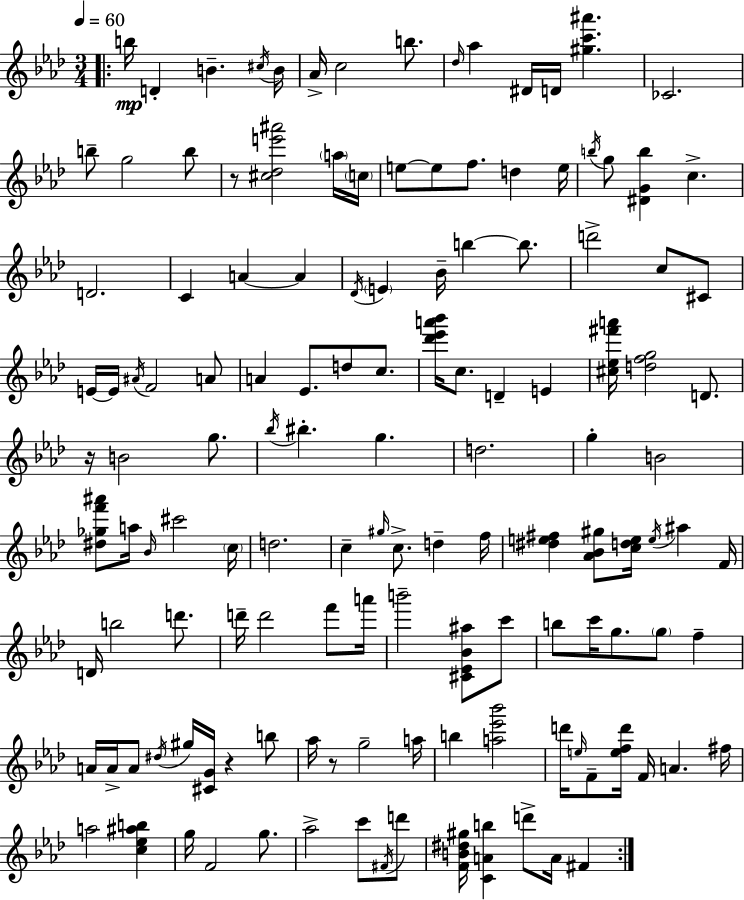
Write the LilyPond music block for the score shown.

{
  \clef treble
  \numericTimeSignature
  \time 3/4
  \key f \minor
  \tempo 4 = 60
  \repeat volta 2 { \bar ".|:" b''16\mp d'4-. b'4.-- \acciaccatura { cis''16 } b'16 | aes'16-> c''2 b''8. | \grace { des''16 } aes''4 dis'16 d'16 <gis'' c''' ais'''>4. | ces'2. | \break b''8-- g''2 b''8 | r8 <cis'' des'' e''' ais'''>2 \parenthesize a''16 \parenthesize c''16 | e''8~ e''8 f''8. d''4 e''16 | \acciaccatura { b''16 } g''8 <dis' g' b''>4 c''4.-> | \break d'2. | c'4 a'4~ a'4 | \acciaccatura { des'16 } \parenthesize e'4 bes'16-- b''4~ b''8. | d'''2-> c''8 cis'8 | \break e'16~ e'16 \acciaccatura { ais'16 } f'2 a'8 | a'4 ees'8. d''8 c''8. | <des''' ees''' a''' bes'''>16 c''8. d'4-- e'4 | <cis'' ees'' fis''' a'''>16 <d'' f'' g''>2 d'8. | \break r16 b'2 g''8. | \acciaccatura { bes''16 } bis''4.-. g''4. | d''2. | g''4-. b'2 | \break <dis'' ges'' f''' ais'''>8 a''16 \grace { bes'16 } cis'''2 \parenthesize c''16 | d''2. | c''4-- \grace { gis''16 } c''8.-> d''4-- f''16 | <dis'' e'' fis''>4 <aes' bes' gis''>8 <c'' d'' e''>16 \acciaccatura { e''16 } ais''4 f'16 | \break d'16 b''2 d'''8. | d'''16-- d'''2 f'''8 a'''16 | b'''2-- <cis' ees' bes' ais''>8 c'''8 | b''8 c'''16 g''8. \parenthesize g''8 f''4-- | \break a'16 a'16-> a'8 \acciaccatura { dis''16 } gis''16 <cis' g'>16 r4 b''8 | aes''16 r8 g''2-- a''16 | b''4 <a'' ees''' bes'''>2 | d'''16 \grace { e''16 } f'8-- <e'' f'' d'''>16 f'16 a'4. fis''16 | \break a''2 <c'' ees'' ais'' b''>4 | g''16 f'2 g''8. | aes''2-> c'''8 \acciaccatura { fis'16 } d'''8 | <f' b' dis'' gis''>16 <c' a' b''>4 d'''8-> a'16 fis'4 | \break }
}